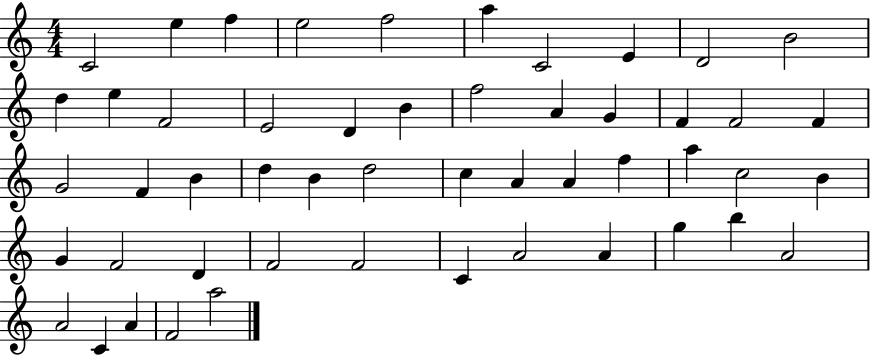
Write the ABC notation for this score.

X:1
T:
M:4/4
L:1/8
K:C
C4 e2 f2 | e4 f4 | a2 C4 E2 | D4 B4 |
d2 e2 F4 | E4 D2 B2 | f4 A2 G2 | F2 F4 F2 |
G4 F2 B2 | d2 B2 d4 | c2 A2 A2 f2 | a2 c4 B2 |
G2 F4 D2 | F4 F4 | C2 A4 A2 | g2 b2 A4 |
A4 C2 A2 | F4 a4 |]